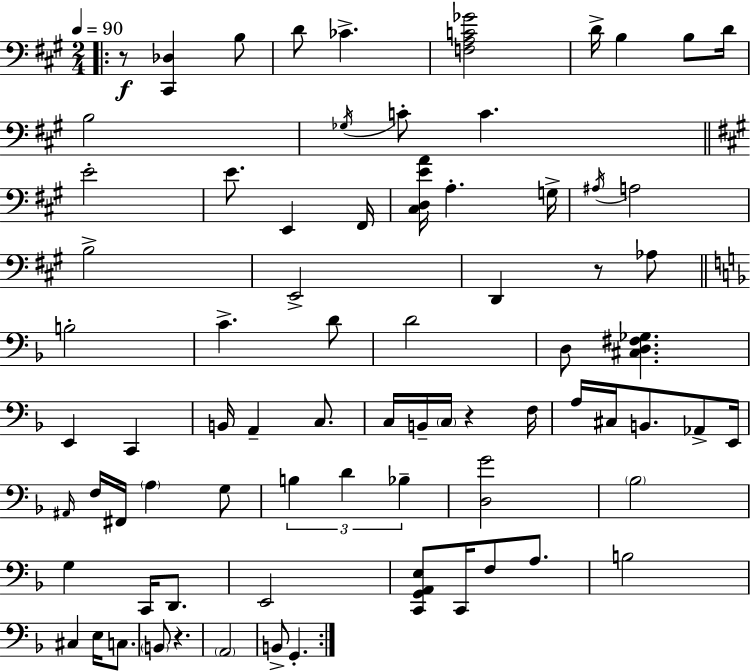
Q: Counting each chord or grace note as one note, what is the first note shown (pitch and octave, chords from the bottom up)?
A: [C#2,Db3]